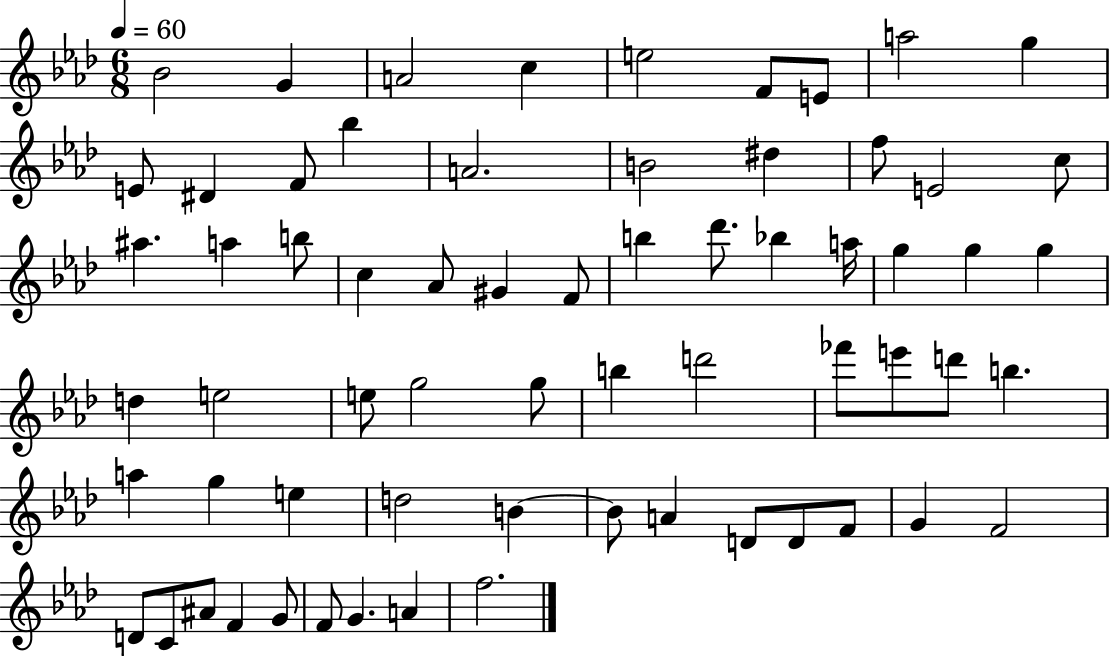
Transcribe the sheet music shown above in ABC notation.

X:1
T:
M:6/8
L:1/8
Q:1/4=60
K:Ab
B4 G2 | =A4 c2 | =e4 F =E | =a4 g2 |
=E ^D2 F b2 | =A6 | =B4 ^d2 | f =E4 c |
^a3 =a2 =b | c2 A ^G2 F | =b2 d'3/2 _b2 =a/2 | g2 g2 g2 |
=d2 =e4 | =e g4 g | =b2 =d'4 | _f' =e' =d' =b3 |
=a2 g2 =e2 | =d4 =B2- | =B =A2 =D =D F | G2 F4 |
=D C ^A F2 G | F G3 =A2 | f6 |]